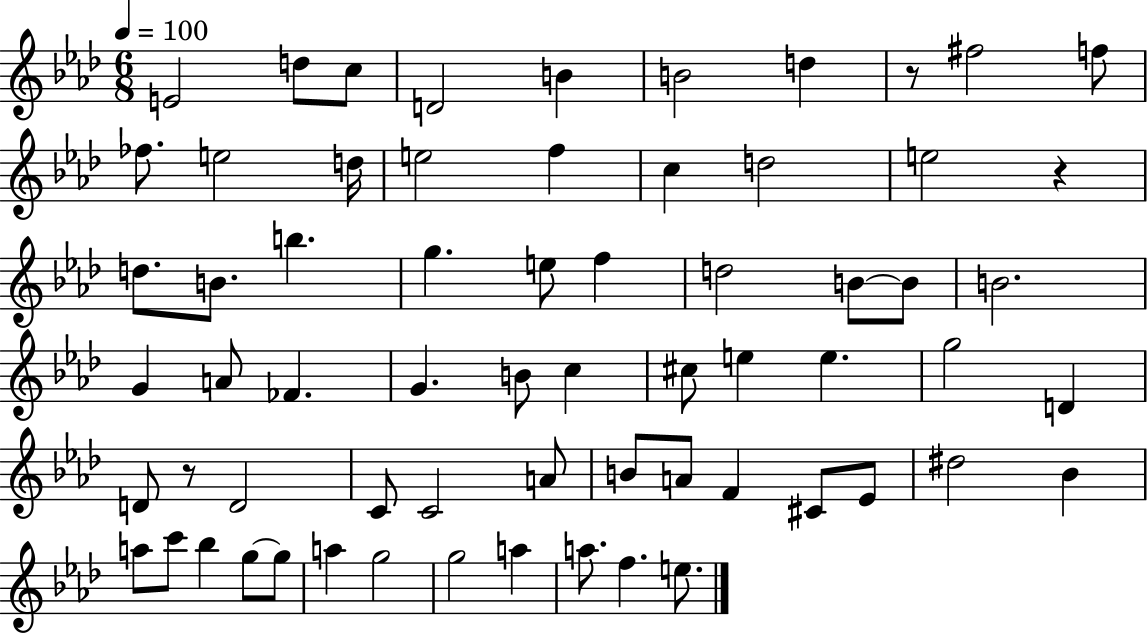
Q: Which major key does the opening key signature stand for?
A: Ab major